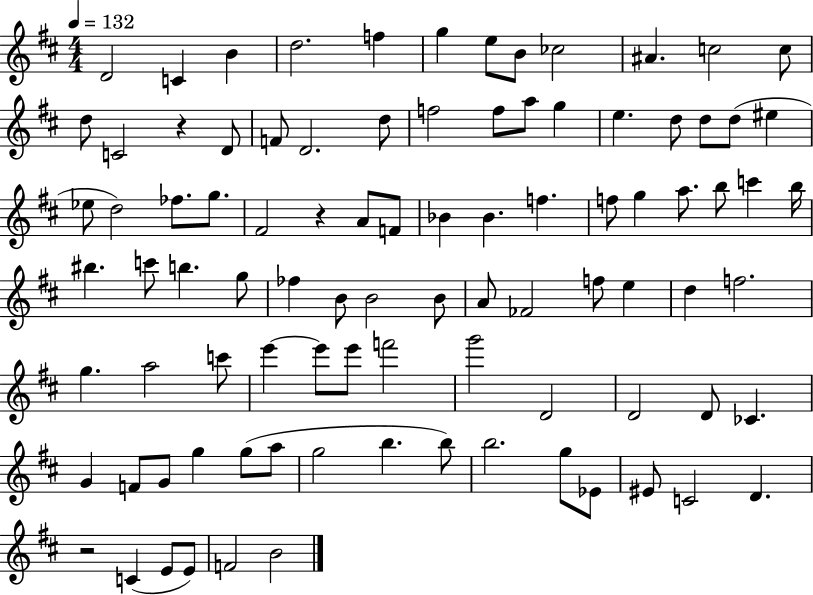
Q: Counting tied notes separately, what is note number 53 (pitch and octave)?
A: Fb4